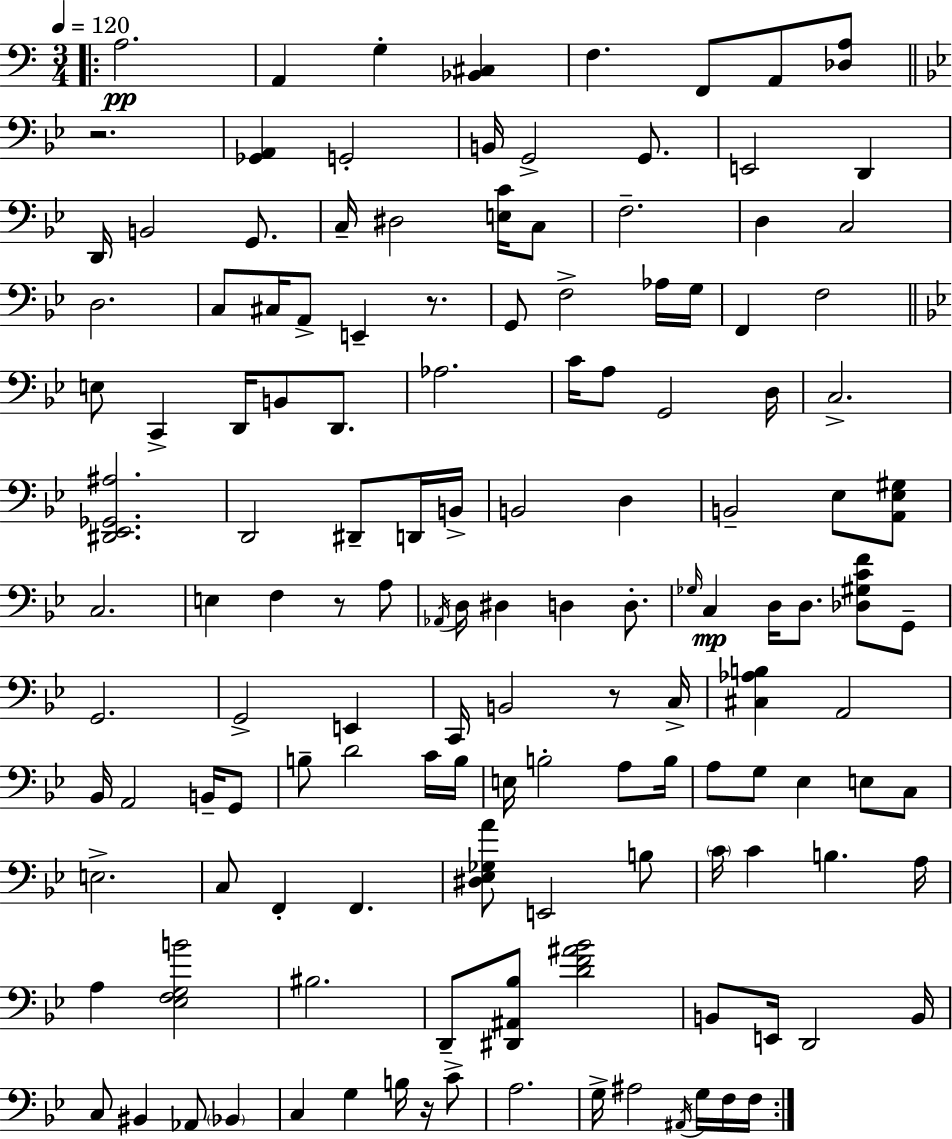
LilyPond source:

{
  \clef bass
  \numericTimeSignature
  \time 3/4
  \key c \major
  \tempo 4 = 120
  \repeat volta 2 { \bar ".|:" a2.\pp | a,4 g4-. <bes, cis>4 | f4. f,8 a,8 <des a>8 | \bar "||" \break \key bes \major r2. | <ges, a,>4 g,2-. | b,16 g,2-> g,8. | e,2 d,4 | \break d,16 b,2 g,8. | c16-- dis2 <e c'>16 c8 | f2.-- | d4 c2 | \break d2. | c8 cis16 a,8-> e,4-- r8. | g,8 f2-> aes16 g16 | f,4 f2 | \break \bar "||" \break \key g \minor e8 c,4-> d,16 b,8 d,8. | aes2. | c'16 a8 g,2 d16 | c2.-> | \break <dis, ees, ges, ais>2. | d,2 dis,8-- d,16 b,16-> | b,2 d4 | b,2-- ees8 <a, ees gis>8 | \break c2. | e4 f4 r8 a8 | \acciaccatura { aes,16 } d16 dis4 d4 d8.-. | \grace { ges16 }\mp c4 d16 d8. <des gis c' f'>8 g,8-- | \break g,2. | g,2-> e,4 | c,16 b,2 r8 c16-> | <cis aes b>4 a,2 | \break bes,16 a,2 b,16-- g,8 | b8-- d'2 c'16 b16 | e16 b2-. a8 b16 | a8 g8 ees4 e8 c8 | \break e2.-> | c8 f,4-. f,4. | <dis ees ges a'>8 e,2 b8 | \parenthesize c'16 c'4 b4. a16 | \break a4 <ees f g b'>2 | bis2. | d,8-- <dis, ais, bes>8 <d' f' ais' bes'>2 | b,8 e,16 d,2 b,16 | \break c8 bis,4 aes,8 \parenthesize bes,4 | c4 g4 b16 r16 c'8-> | a2. | g16-> ais2 \acciaccatura { ais,16 } g16 f16 f16 | \break }
}